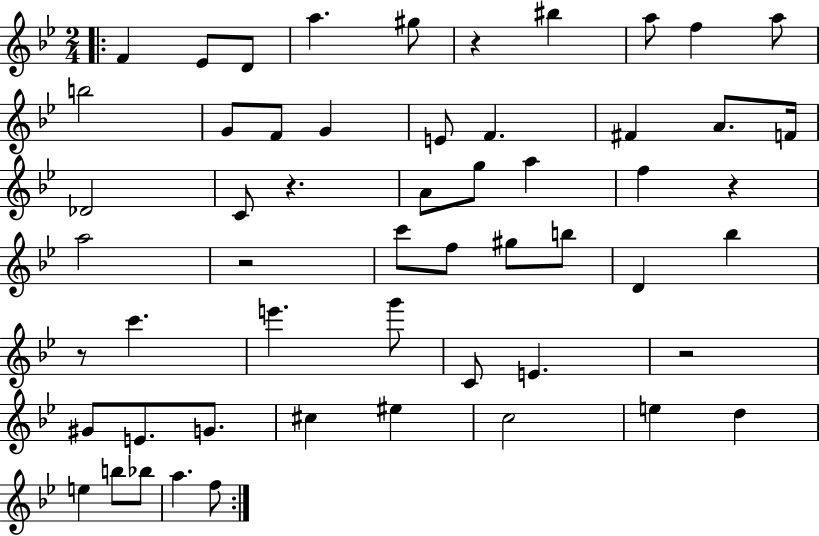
F4/q Eb4/e D4/e A5/q. G#5/e R/q B#5/q A5/e F5/q A5/e B5/h G4/e F4/e G4/q E4/e F4/q. F#4/q A4/e. F4/s Db4/h C4/e R/q. A4/e G5/e A5/q F5/q R/q A5/h R/h C6/e F5/e G#5/e B5/e D4/q Bb5/q R/e C6/q. E6/q. G6/e C4/e E4/q. R/h G#4/e E4/e. G4/e. C#5/q E#5/q C5/h E5/q D5/q E5/q B5/e Bb5/e A5/q. F5/e